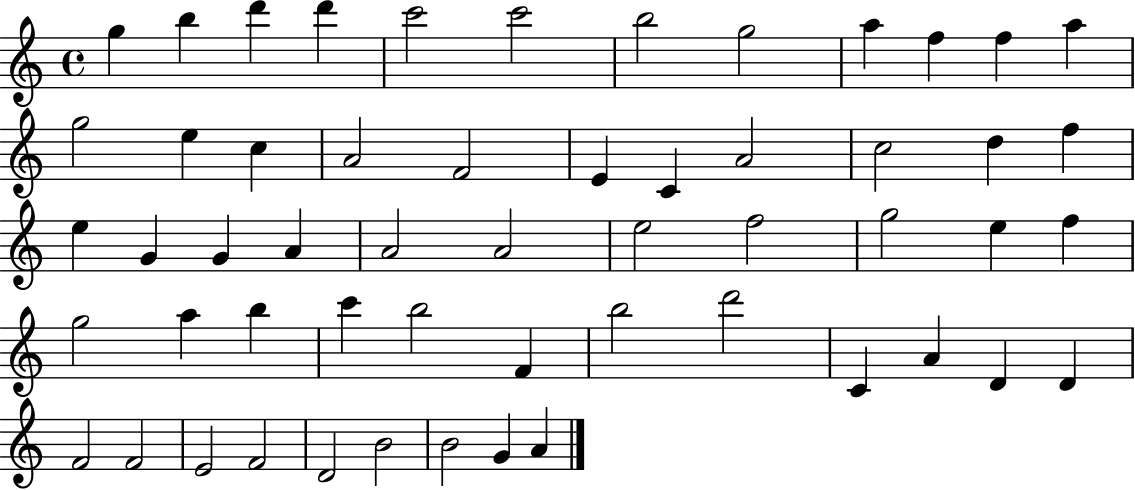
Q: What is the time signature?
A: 4/4